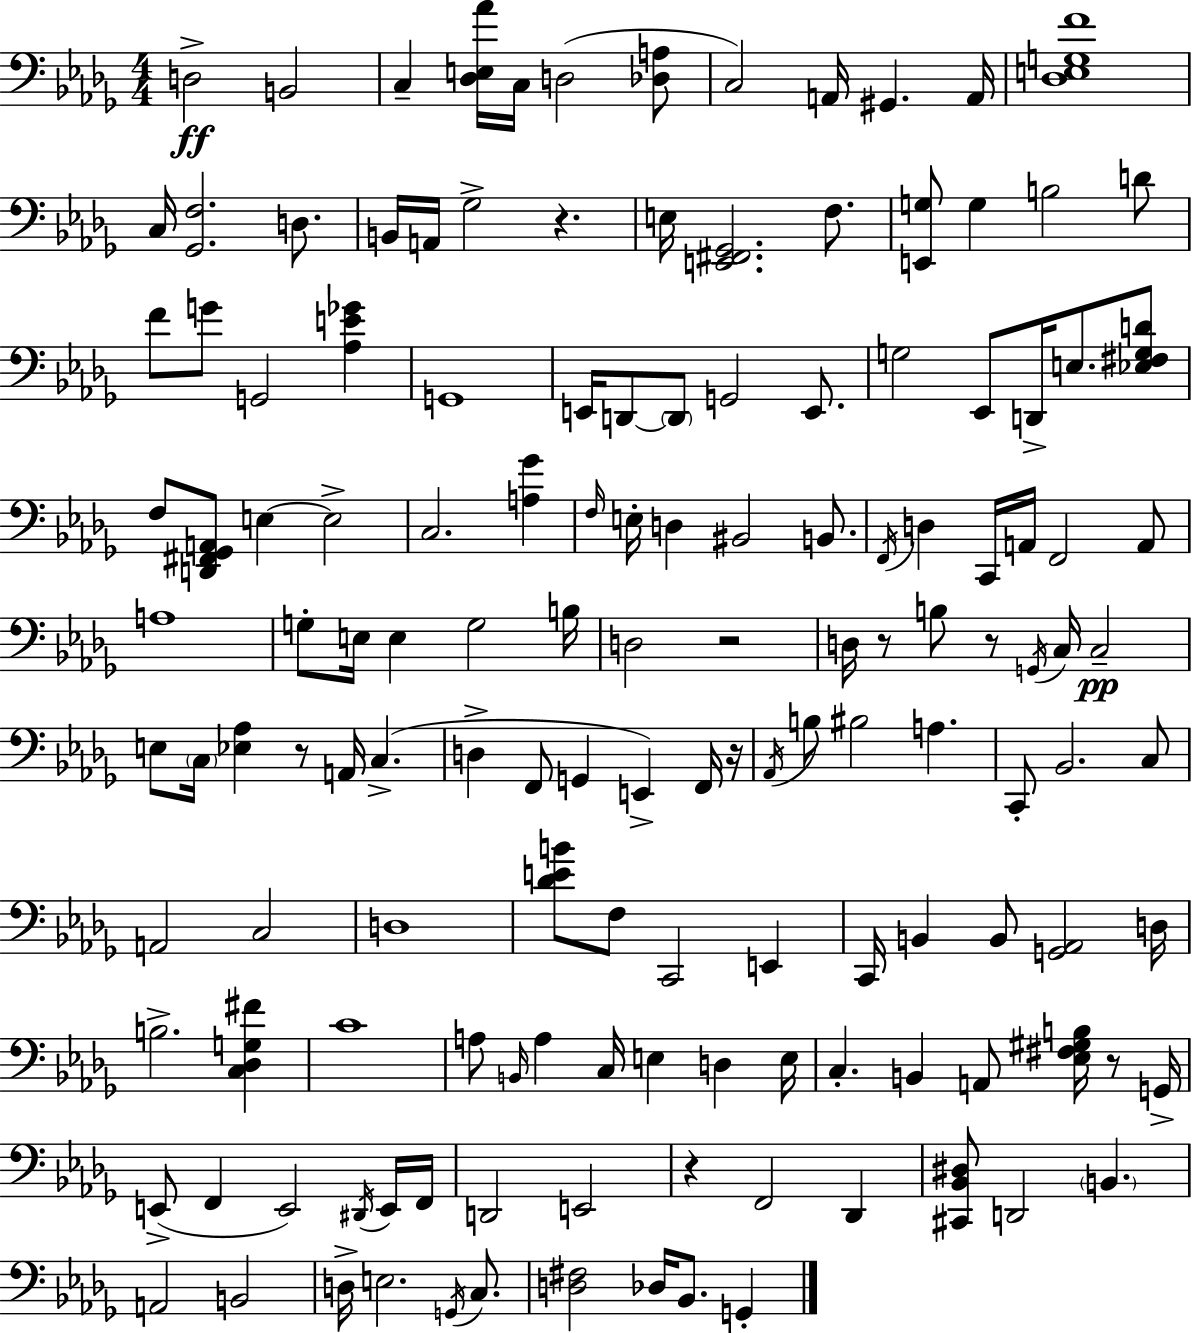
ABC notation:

X:1
T:
M:4/4
L:1/8
K:Bbm clef=bass
!ff!!accent!=D,4 =B,,4 | !tenuto!C,2 [D,=E,A]/2 C,/2 (=D,4 [_D,=A,] | C,4) =A,,/2 ^G,,3 =A,,/2 | [D,=E,=G,F]8 |
C,/2 [G,,F,]6 =D,3/2 | =B,,/2 =A,,/2 !accent!G,4 z3 | =E,/2 [=E,,^F,,G,,]6 =F,3/2 | [=E,,=G,] =G,2 =B,4 =D |
F =G =G,,4 [A,=E_G]2 | =G,,8 | =E,,/2 =D,,- =D,, =G,,4 =E,,3/2 | =G,4 E,, !accent!=D,,/2 =E,3/2 [_E,^F,=G,=D] |
F, [=D,,^F,,G,,=A,,] =E,2- !accent!=E,4 | C,6 [=A,G]2 | {F,/2} .=E,/2 =D,2 ^B,,4 =B,,3/2 | {/F,,/2} =D,2 C,,/2 =A,,/2 F,,4 =A,, |
=A,8 | .=G, =E,/2 =E,2 =G,4 =B,/2 | =D,4 z4 | =D,/2 z =B, z {/=G,,/2} C,/2 !pp!!tenuto!C,4 |
=E, C,/2 [_E,A,]2 z =A,,/2 (!accent!C,3 | !accent!=D,2 F,, =G,,2 !accent!=E,,2) F,,/2 z/2 | {/A,,/2} =B, ^B,4 =A,3 | .C,, B,,6 C, |
=A,,4 C,4 | =D,8 | [D=E=B] F, C,,4 =E,,2 | C,,/2 =B,,2 =B,, [=G,,A,,]4 =D,/2 |
!accent!=B,6 [C,D,=G,^F]2 | C8 | =A, {=B,,/2} =A,2 C,/2 =E,2 =D,2 =E,/2 | .C,3 =B,,2 =A,, [E,^F,^G,=B,]/2 z !accent!=G,,/2 |
(!accent!=E,, F,,2 =E,,4) {/^D,,/2} =E,,/2 F,,/2 | =D,,4 =E,,4 | z2 F,,4 D,,2 | [^C,,B,,^D,] =D,,4 =B,,3 |
=A,,4 =B,,4 | !accent!=D,/2 =E,6 {/=G,,/2} C,3/2 | [=D,^F,]4 _D,/2 B,,3/2 .=G,,2 |]